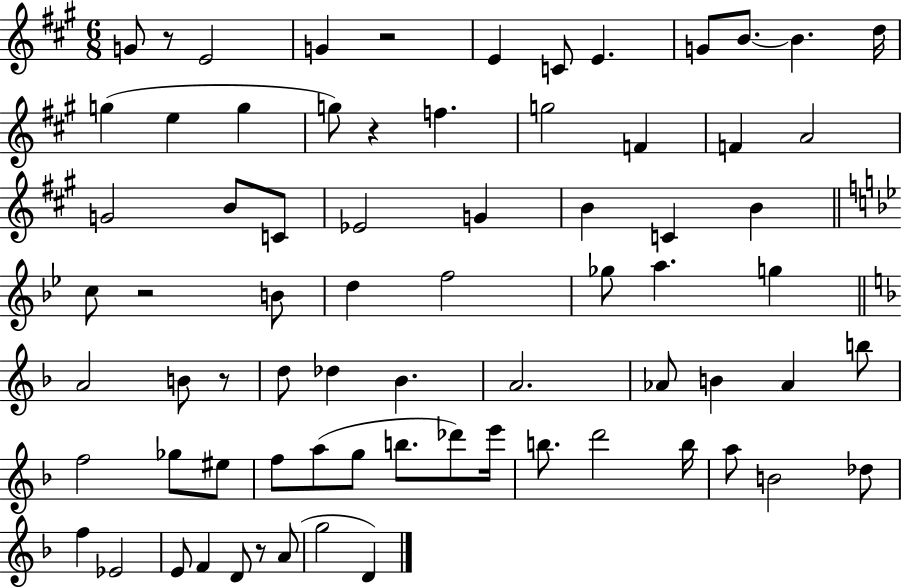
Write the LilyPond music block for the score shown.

{
  \clef treble
  \numericTimeSignature
  \time 6/8
  \key a \major
  g'8 r8 e'2 | g'4 r2 | e'4 c'8 e'4. | g'8 b'8.~ b'4. d''16 | \break g''4( e''4 g''4 | g''8) r4 f''4. | g''2 f'4 | f'4 a'2 | \break g'2 b'8 c'8 | ees'2 g'4 | b'4 c'4 b'4 | \bar "||" \break \key bes \major c''8 r2 b'8 | d''4 f''2 | ges''8 a''4. g''4 | \bar "||" \break \key f \major a'2 b'8 r8 | d''8 des''4 bes'4. | a'2. | aes'8 b'4 aes'4 b''8 | \break f''2 ges''8 eis''8 | f''8 a''8( g''8 b''8. des'''8) e'''16 | b''8. d'''2 b''16 | a''8 b'2 des''8 | \break f''4 ees'2 | e'8 f'4 d'8 r8 a'8( | g''2 d'4) | \bar "|."
}